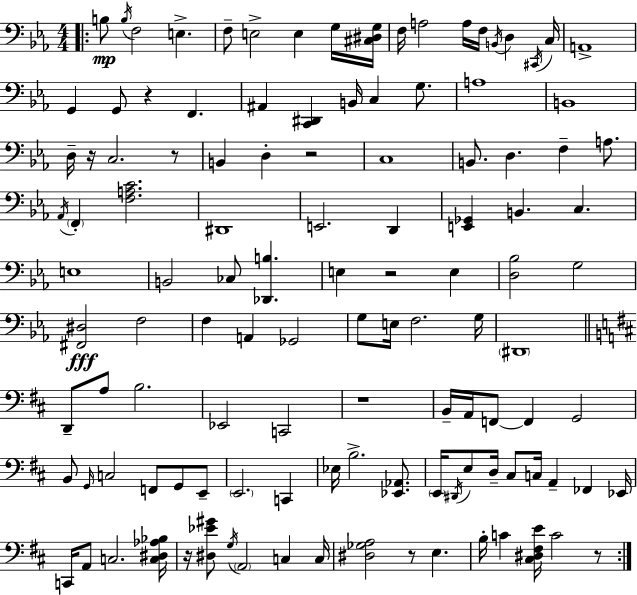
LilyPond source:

{
  \clef bass
  \numericTimeSignature
  \time 4/4
  \key c \minor
  \repeat volta 2 { \bar ".|:" b8\mp \acciaccatura { b16 } f2 e4.-> | f8-- e2-> e4 g16 <cis dis g>16 | f16 a2 a16 f16 \acciaccatura { b,16 } d4 \acciaccatura { cis,16 } c16 | a,1-> | \break g,4 g,8 r4 f,4. | ais,4 <c, dis,>4 b,16 c4 g8. | a1 | b,1 | \break d16-- r16 c2. r8 | b,4 d4-. r2 | c1 | b,8. d4. f4-- a8. | \break \acciaccatura { aes,16 } \parenthesize f,4-. <f a c'>2. | dis,1 | e,2. d,4 | <e, ges,>4 b,4. c4. | \break e1 | b,2 ces8 <des, b>4. | e4 r2 e4 | <d bes>2 g2 | \break <fis, dis>2\fff f2 | f4 a,4 ges,2 | g8 e16 f2. g16 | \parenthesize dis,1 | \break \bar "||" \break \key d \major d,8-- a8 b2. | ees,2 c,2 | r1 | b,16-- a,16 f,8~ f,4 g,2 | \break b,8 \grace { g,16 } c2 f,8 g,8 e,8-- | \parenthesize e,2. c,4 | ees16 b2.-> <ees, aes,>8. | \parenthesize e,16 \acciaccatura { dis,16 } e8 d16-- cis8 c16 a,4-- fes,4 ees,16 | \break c,16 a,8 c2. <c dis aes bes>16 | r16 <dis ees' gis'>8 \acciaccatura { g16 } \parenthesize a,2 c4 c16 | <dis ges a>2 r8 e4. | b16-. c'4 <cis dis fis e'>16 c'2 r8 | \break }
}